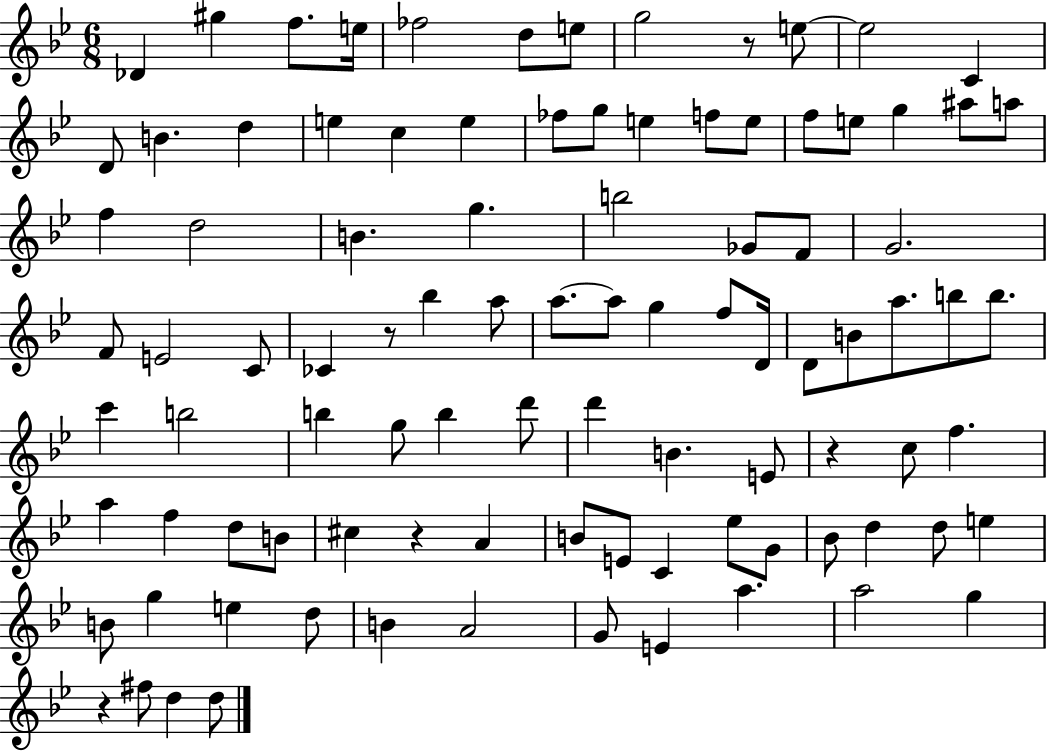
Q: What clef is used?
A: treble